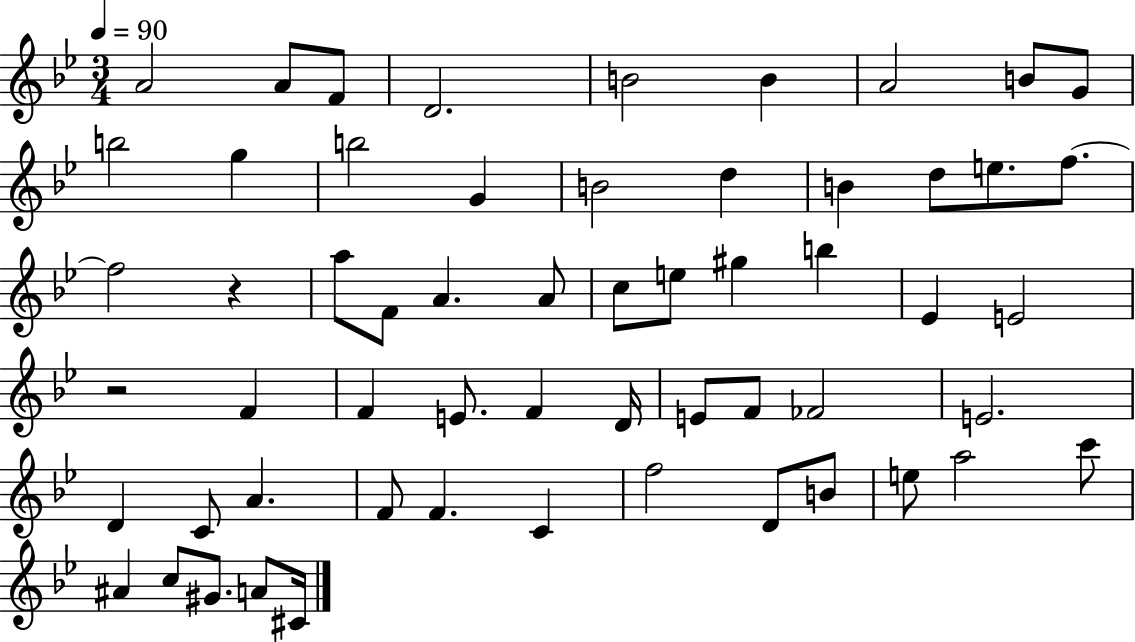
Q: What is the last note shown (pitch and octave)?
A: C#4